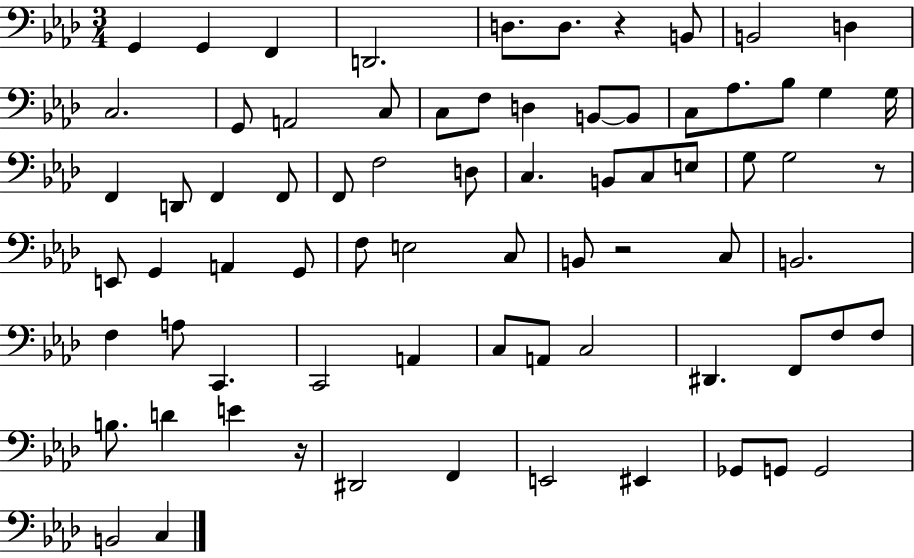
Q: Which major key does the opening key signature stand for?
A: Ab major